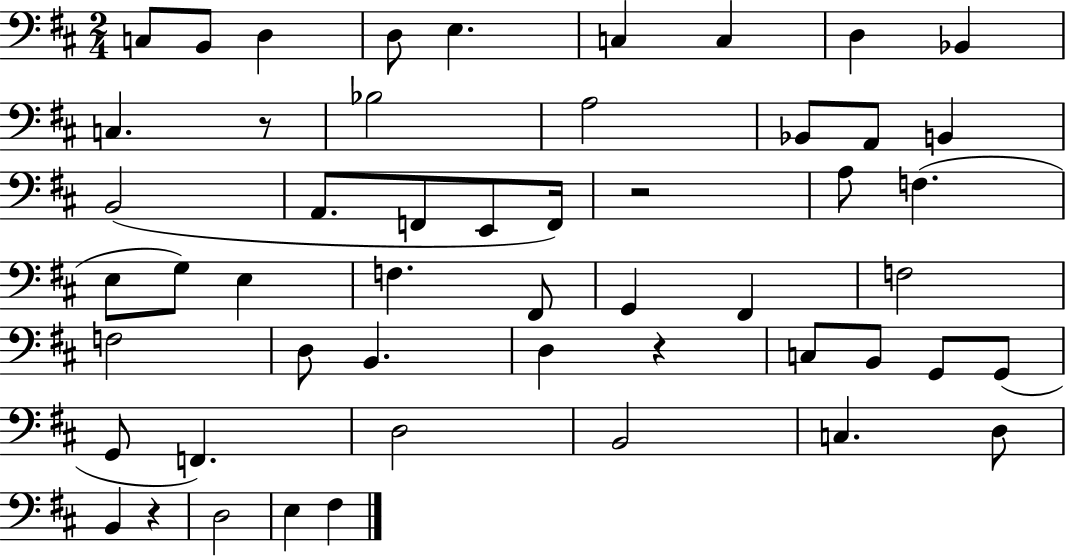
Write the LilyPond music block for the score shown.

{
  \clef bass
  \numericTimeSignature
  \time 2/4
  \key d \major
  c8 b,8 d4 | d8 e4. | c4 c4 | d4 bes,4 | \break c4. r8 | bes2 | a2 | bes,8 a,8 b,4 | \break b,2( | a,8. f,8 e,8 f,16) | r2 | a8 f4.( | \break e8 g8) e4 | f4. fis,8 | g,4 fis,4 | f2 | \break f2 | d8 b,4. | d4 r4 | c8 b,8 g,8 g,8( | \break g,8 f,4.) | d2 | b,2 | c4. d8 | \break b,4 r4 | d2 | e4 fis4 | \bar "|."
}